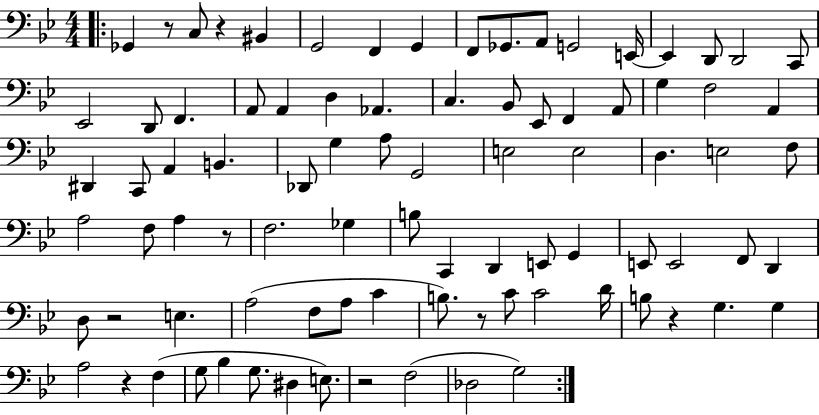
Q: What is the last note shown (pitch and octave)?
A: G3